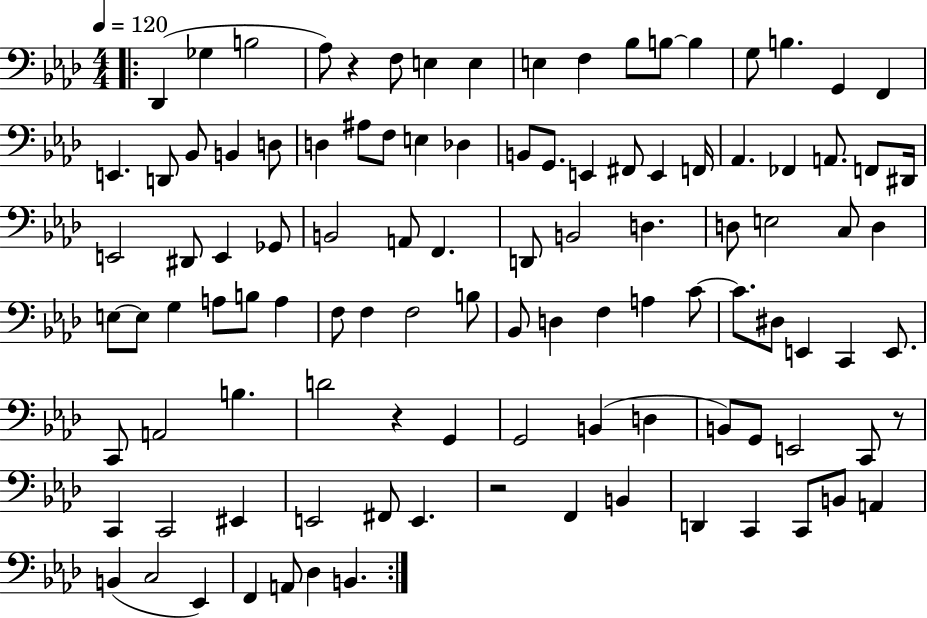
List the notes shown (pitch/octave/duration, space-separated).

Db2/q Gb3/q B3/h Ab3/e R/q F3/e E3/q E3/q E3/q F3/q Bb3/e B3/e B3/q G3/e B3/q. G2/q F2/q E2/q. D2/e Bb2/e B2/q D3/e D3/q A#3/e F3/e E3/q Db3/q B2/e G2/e. E2/q F#2/e E2/q F2/s Ab2/q. Fb2/q A2/e. F2/e D#2/s E2/h D#2/e E2/q Gb2/e B2/h A2/e F2/q. D2/e B2/h D3/q. D3/e E3/h C3/e D3/q E3/e E3/e G3/q A3/e B3/e A3/q F3/e F3/q F3/h B3/e Bb2/e D3/q F3/q A3/q C4/e C4/e. D#3/e E2/q C2/q E2/e. C2/e A2/h B3/q. D4/h R/q G2/q G2/h B2/q D3/q B2/e G2/e E2/h C2/e R/e C2/q C2/h E#2/q E2/h F#2/e E2/q. R/h F2/q B2/q D2/q C2/q C2/e B2/e A2/q B2/q C3/h Eb2/q F2/q A2/e Db3/q B2/q.